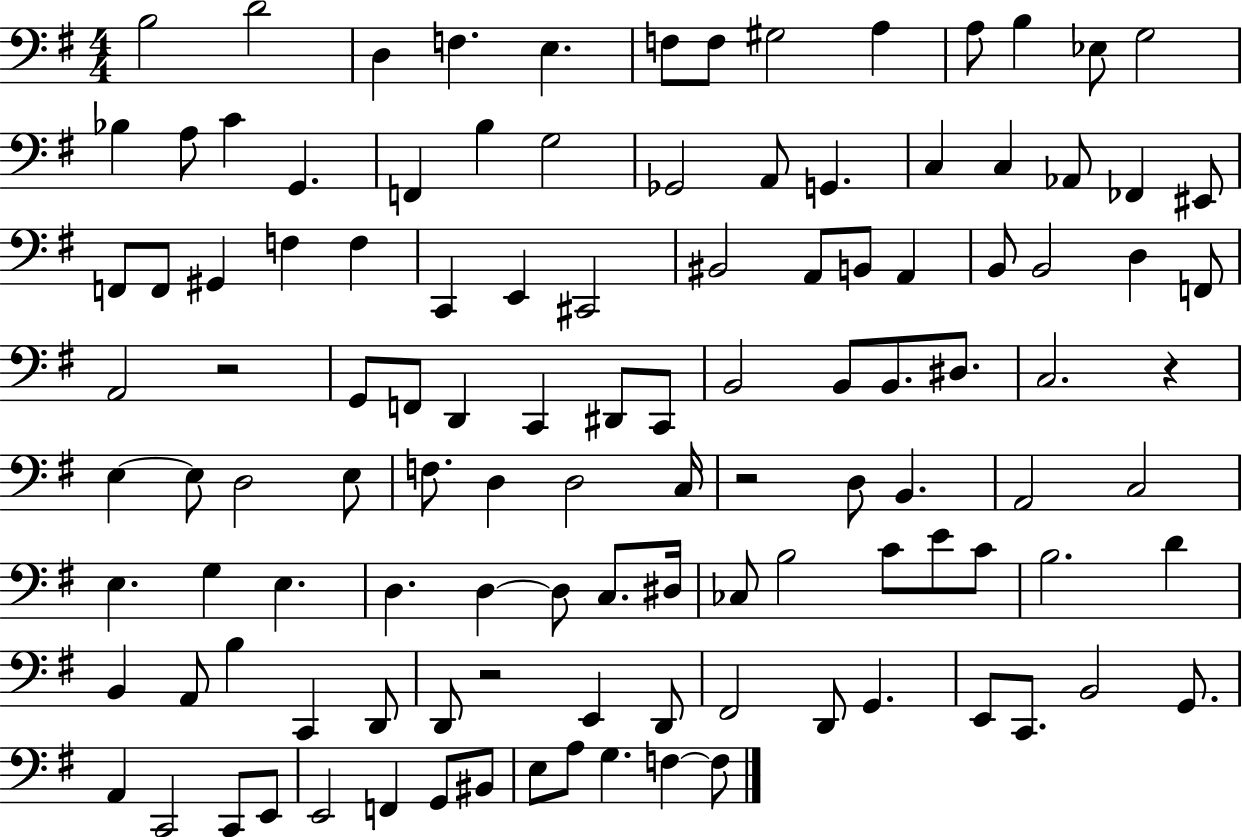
{
  \clef bass
  \numericTimeSignature
  \time 4/4
  \key g \major
  b2 d'2 | d4 f4. e4. | f8 f8 gis2 a4 | a8 b4 ees8 g2 | \break bes4 a8 c'4 g,4. | f,4 b4 g2 | ges,2 a,8 g,4. | c4 c4 aes,8 fes,4 eis,8 | \break f,8 f,8 gis,4 f4 f4 | c,4 e,4 cis,2 | bis,2 a,8 b,8 a,4 | b,8 b,2 d4 f,8 | \break a,2 r2 | g,8 f,8 d,4 c,4 dis,8 c,8 | b,2 b,8 b,8. dis8. | c2. r4 | \break e4~ e8 d2 e8 | f8. d4 d2 c16 | r2 d8 b,4. | a,2 c2 | \break e4. g4 e4. | d4. d4~ d8 c8. dis16 | ces8 b2 c'8 e'8 c'8 | b2. d'4 | \break b,4 a,8 b4 c,4 d,8 | d,8 r2 e,4 d,8 | fis,2 d,8 g,4. | e,8 c,8. b,2 g,8. | \break a,4 c,2 c,8 e,8 | e,2 f,4 g,8 bis,8 | e8 a8 g4. f4~ f8 | \bar "|."
}